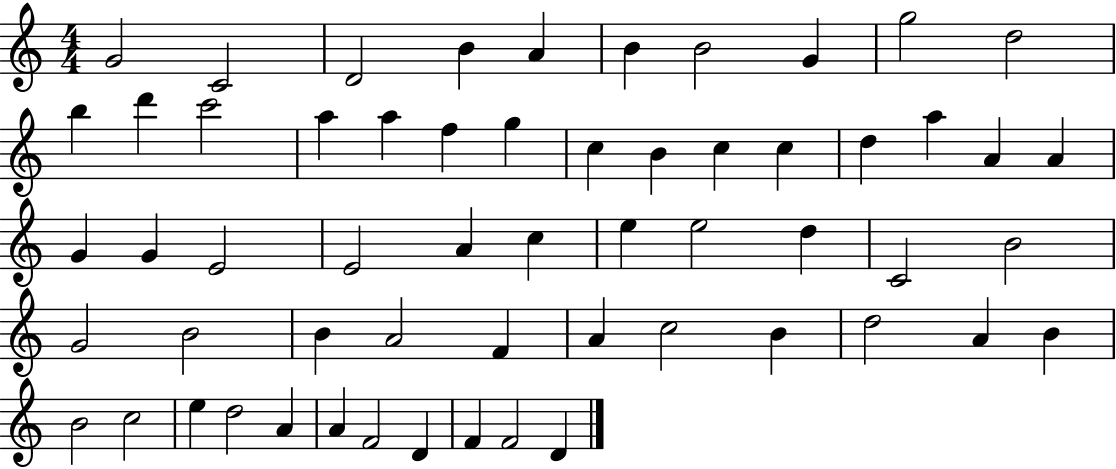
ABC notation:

X:1
T:
M:4/4
L:1/8
K:C
G4 C4 | D4 B2 A2 | B2 B4 G2 | g4 d4 |
b2 d'2 c'4 | a2 a2 f2 g2 | c2 B2 c2 c2 | d2 a2 A2 A2 |
G2 G2 E4 | E4 A2 c2 | e2 e4 d2 | C4 B4 |
G4 B4 | B2 A4 F2 | A2 c4 B2 | d4 A2 B2 |
B4 c4 | e2 d4 A2 | A2 F4 D2 | F2 F4 D2 |]